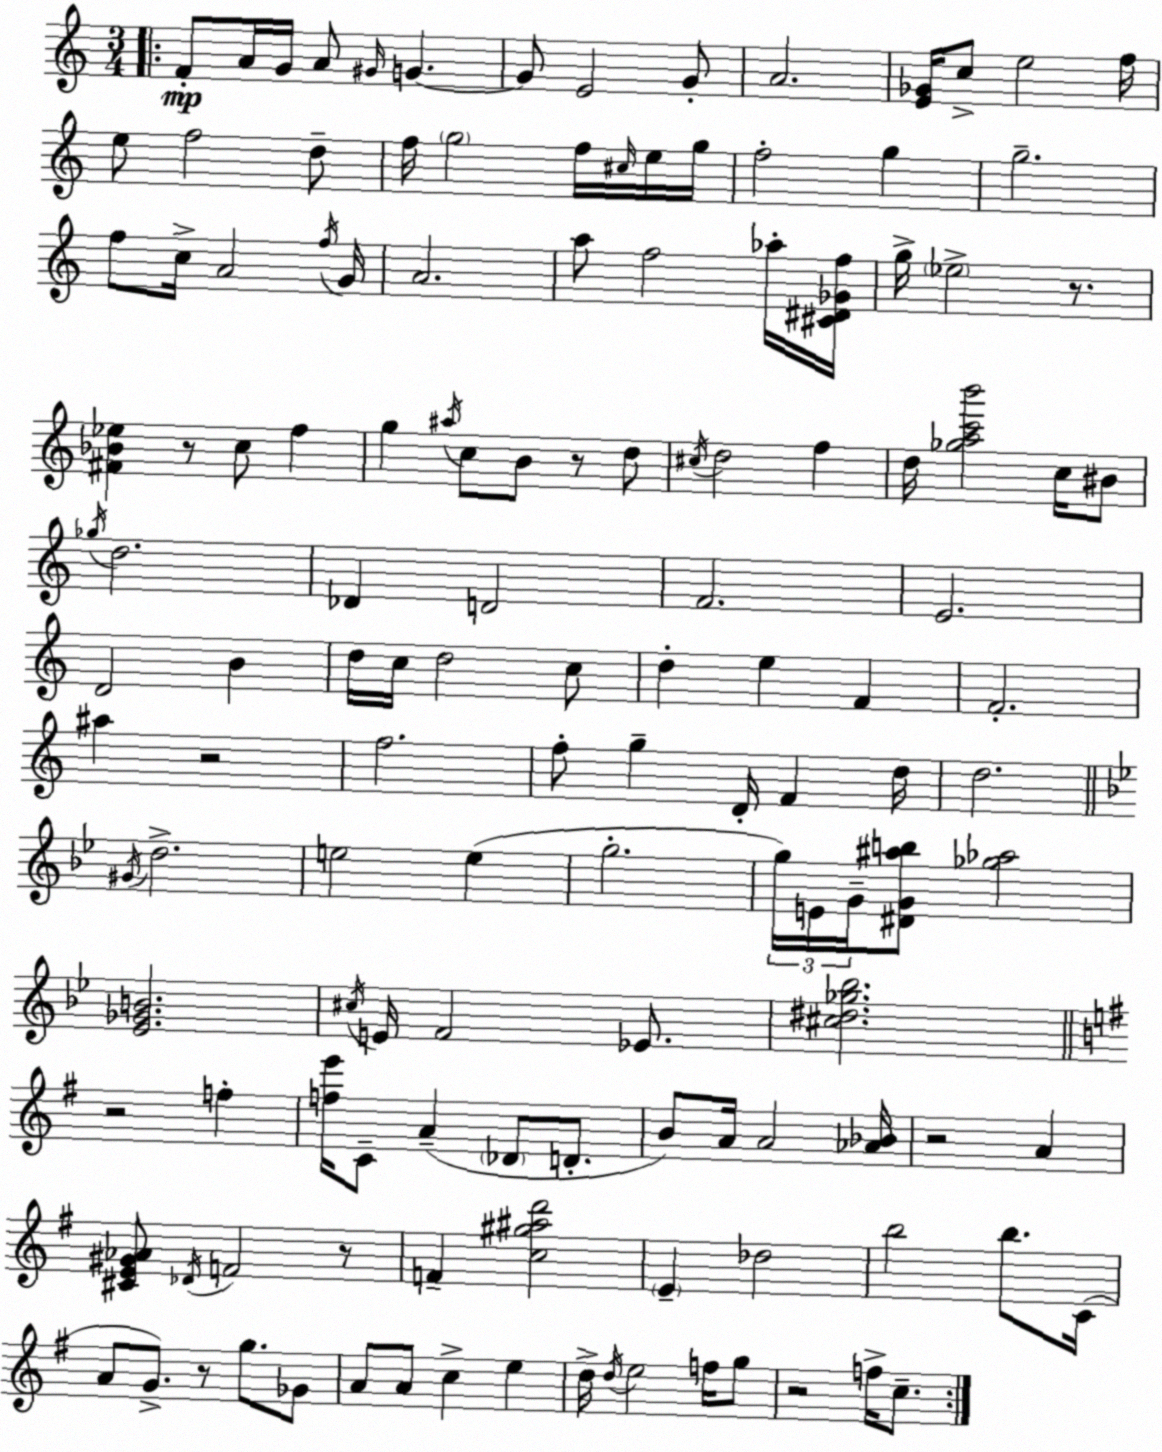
X:1
T:
M:3/4
L:1/8
K:Am
|: !mp!.F A/2 G/2 A {^G/2} =G3- | G E4 .G | A6 | [E_G]/2 !accent!c e4 f/2 |
e f4 !tenuto!d | f/2 g4 f/2 {^c/2} e/2 g/2 | .f4 g2 | !tenuto!g6 |
f !accent!c/2 A4 {/f/2} G/2 | A6 | a f4 ._a/2 [^C^D_Gf]/2 | !accent!g/2 !accent!_e4 z3/2 |
[^F_B_e]2 z c =f2 | g2 {/^a/2} c B z d | {/^c/2} d4 f2 | d/2 [_gac'b']4 c/2 ^B |
{/_g/2} d6 | _D2 =D4 | F6 | E6 |
D4 B2 | d/2 c/2 d4 c | .d2 e2 F2 | .F6 |
^a2 z4 | f6 | .f !tenuto!g2 .D/2 F2 d/2 | d6 ||
K:Bb
{/^G/2} !accent!d6 | =e4 (=e2 | .g6 | (3g/2) =E/2 !tenuto!G/2 [^DG^a=b] [_g_a]4 |
[E_G=B]6 | {/^c/2} =E/2 F4 _E3/2 | [^c^d_gb]6 ||
K:G
z4 .=f2 | [=fe']/2 !tenuto!C (!tenuto!A2 _D .=D3/2 | B) A/2 A4 [_A_B]/2 | z4 A2 |
[^CE^G_A] {/_D/2} =F4 z | !tenuto!=F2 [c^g^ad']4 | !tenuto!E2 _d4 | b4 b3/2 (C/2 |
A !accent!G3/2) z g3/2 _G | A A !accent!c2 e2 | !accent!d/2 {/d/2} e4 =f/2 g | z4 !accent!=f/2 !tenuto!c3/2 :|